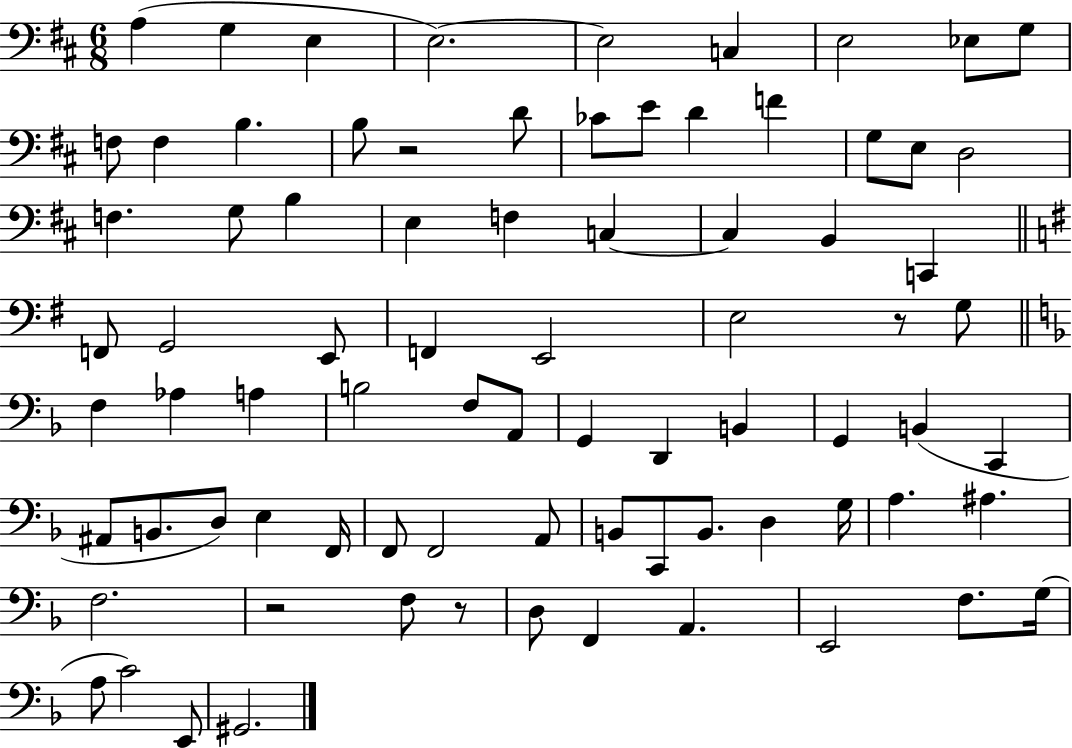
A3/q G3/q E3/q E3/h. E3/h C3/q E3/h Eb3/e G3/e F3/e F3/q B3/q. B3/e R/h D4/e Cb4/e E4/e D4/q F4/q G3/e E3/e D3/h F3/q. G3/e B3/q E3/q F3/q C3/q C3/q B2/q C2/q F2/e G2/h E2/e F2/q E2/h E3/h R/e G3/e F3/q Ab3/q A3/q B3/h F3/e A2/e G2/q D2/q B2/q G2/q B2/q C2/q A#2/e B2/e. D3/e E3/q F2/s F2/e F2/h A2/e B2/e C2/e B2/e. D3/q G3/s A3/q. A#3/q. F3/h. R/h F3/e R/e D3/e F2/q A2/q. E2/h F3/e. G3/s A3/e C4/h E2/e G#2/h.